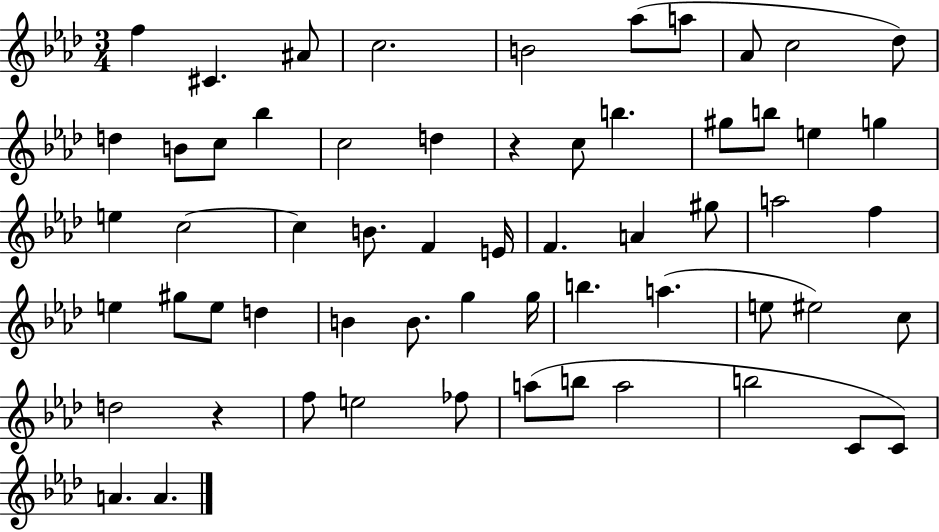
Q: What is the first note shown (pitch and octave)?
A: F5